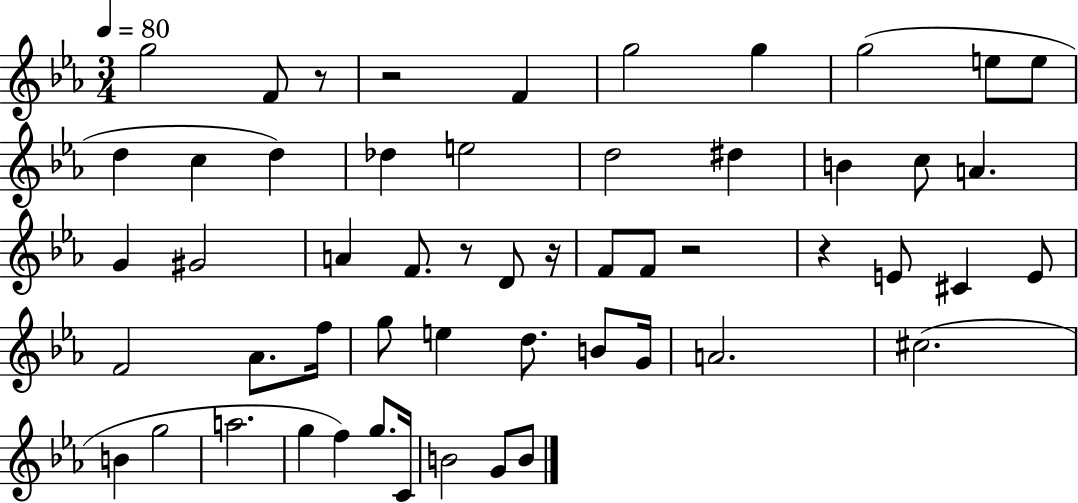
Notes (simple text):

G5/h F4/e R/e R/h F4/q G5/h G5/q G5/h E5/e E5/e D5/q C5/q D5/q Db5/q E5/h D5/h D#5/q B4/q C5/e A4/q. G4/q G#4/h A4/q F4/e. R/e D4/e R/s F4/e F4/e R/h R/q E4/e C#4/q E4/e F4/h Ab4/e. F5/s G5/e E5/q D5/e. B4/e G4/s A4/h. C#5/h. B4/q G5/h A5/h. G5/q F5/q G5/e. C4/s B4/h G4/e B4/e